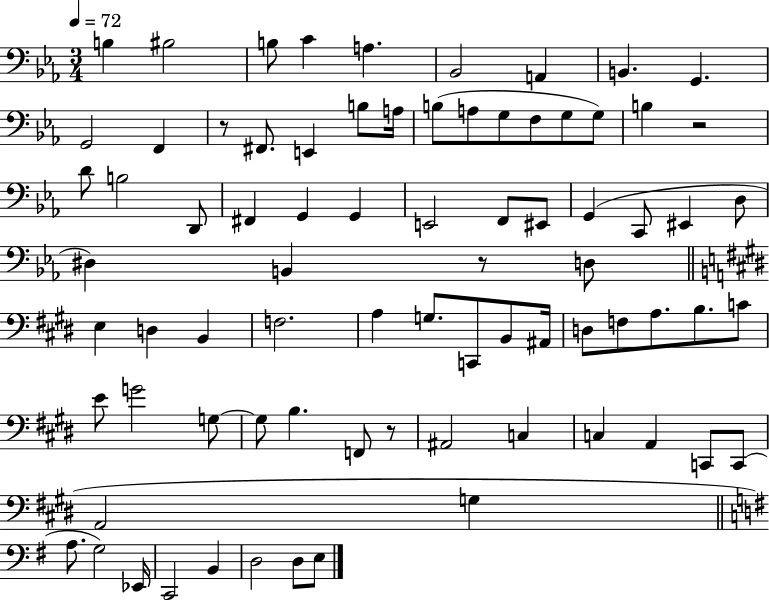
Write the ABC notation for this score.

X:1
T:
M:3/4
L:1/8
Q:1/4=72
K:Eb clef=bass
=B,2 ^B,4 | =B, C2 =A,3 | B,,4 =A,,2 | =B,,3 G,,3 |
G,,4 F,,2 | z ^F,,3/2 =E,,2 =B, =A,/2 | (=B, =A, G, F, G, G,) | =B,2 z4 |
D =B,4 D,, | ^F,,2 G,,2 G,,2 | =E,,4 F,, ^E,, | (G,,2 C,, ^E,,2 D, |
^D,2) =B,,2 z =D, ||
K:E clef=bass
E,2 =D,2 B,,2 | =F,6 | A,2 =G,3/2 =C,, B,, ^A,,/2 | =D, =F, A,3/2 B,3/2 =C |
E =G4 =G,- | =G, B,3 =F,, z | ^A,,4 =C,2 | =C,2 A,,2 =C,, (=C,, |
A,,4 =G,2 ||
K:G clef=bass
A,3/2 G,4) _E,,/2 | C,,4 B,,2 | D,4 D, E, |]